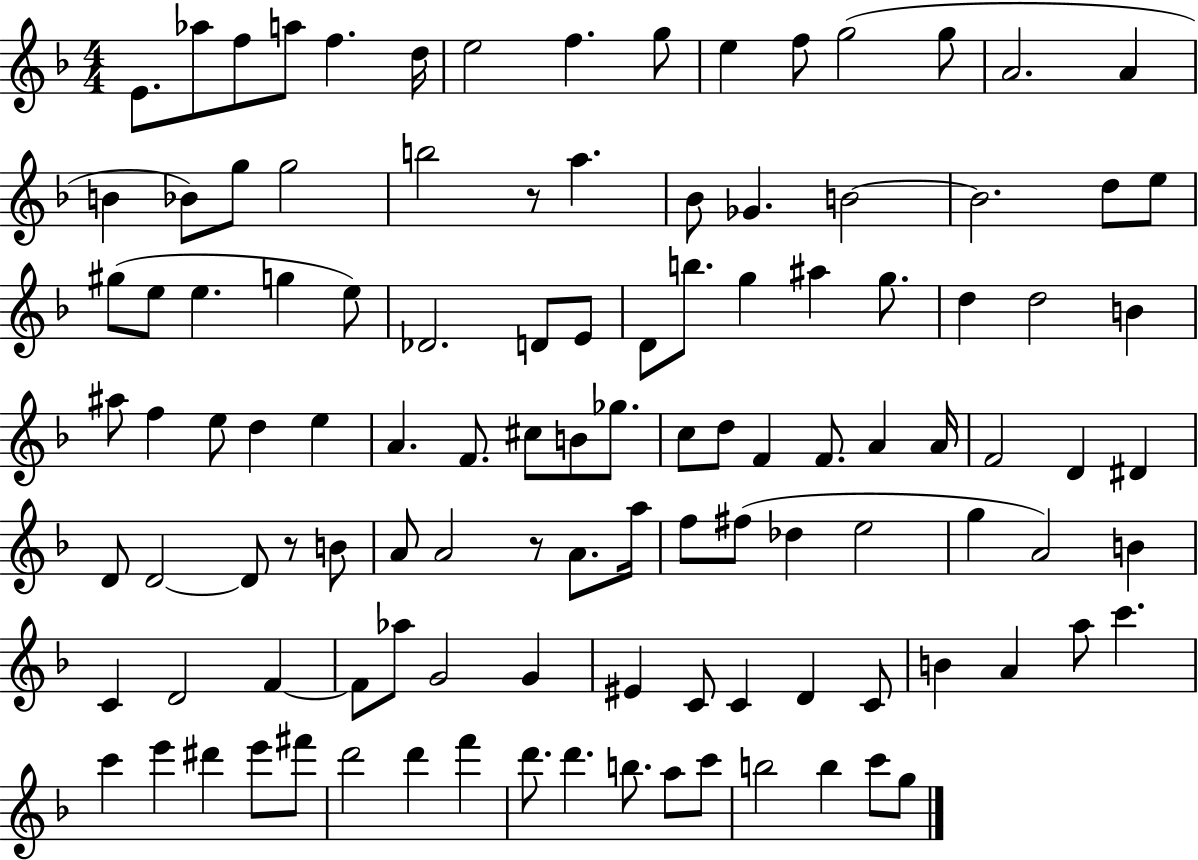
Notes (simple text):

E4/e. Ab5/e F5/e A5/e F5/q. D5/s E5/h F5/q. G5/e E5/q F5/e G5/h G5/e A4/h. A4/q B4/q Bb4/e G5/e G5/h B5/h R/e A5/q. Bb4/e Gb4/q. B4/h B4/h. D5/e E5/e G#5/e E5/e E5/q. G5/q E5/e Db4/h. D4/e E4/e D4/e B5/e. G5/q A#5/q G5/e. D5/q D5/h B4/q A#5/e F5/q E5/e D5/q E5/q A4/q. F4/e. C#5/e B4/e Gb5/e. C5/e D5/e F4/q F4/e. A4/q A4/s F4/h D4/q D#4/q D4/e D4/h D4/e R/e B4/e A4/e A4/h R/e A4/e. A5/s F5/e F#5/e Db5/q E5/h G5/q A4/h B4/q C4/q D4/h F4/q F4/e Ab5/e G4/h G4/q E#4/q C4/e C4/q D4/q C4/e B4/q A4/q A5/e C6/q. C6/q E6/q D#6/q E6/e F#6/e D6/h D6/q F6/q D6/e. D6/q. B5/e. A5/e C6/e B5/h B5/q C6/e G5/e